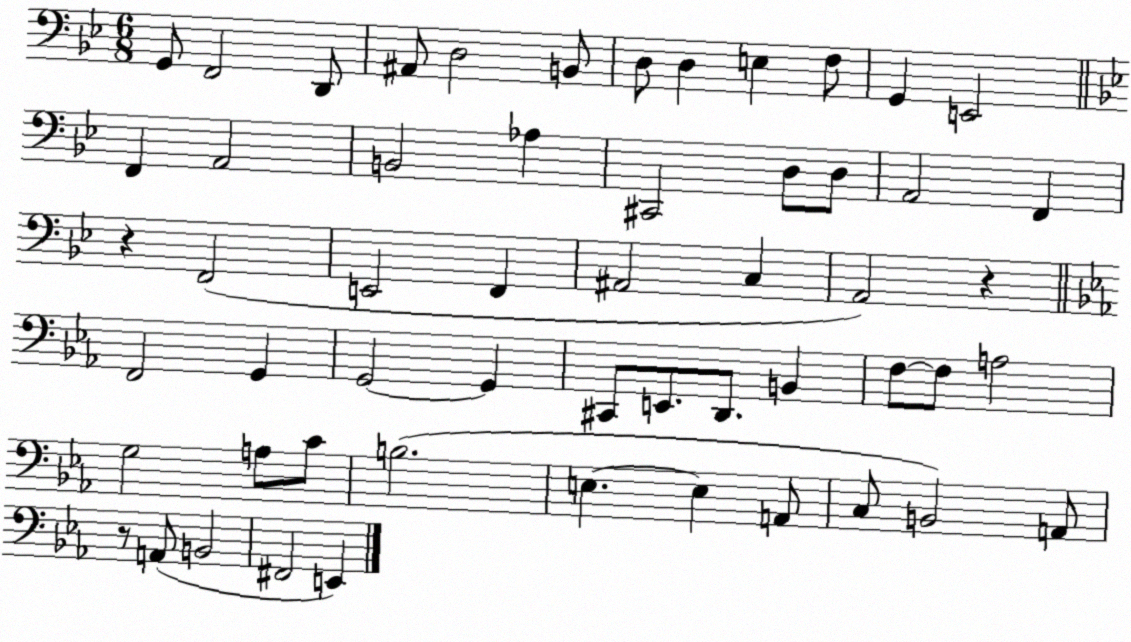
X:1
T:
M:6/8
L:1/8
K:Bb clef=bass
G,, F,,4 D,, | ^A,, D,4 =B,, | D, D,2 =E,2 F, | G,,2 =E,,4 ||
K:Gm clef=bass
F,,2 A,,4 | =B,,4 _A,2 | ^C,,4 D, D, | A,,4 F,,2 |
z2 (F,,4 | =E,,4 F,,2 | ^A,,4 C,2 | A,,4) z2 ||
K:Eb clef=bass
F,,4 G,,2 | G,,4- G,,2 | ^C,, =E,,3/2 D,,3/2 =B,,2 | F,- F, =A,4 |
G,4 =A, C | (=B,6 | =E,3- =E,2 =A,, | C, =B,,4) =A,, |
z (=A,, =B,,4 | ^F,,4 =E,,2) |]